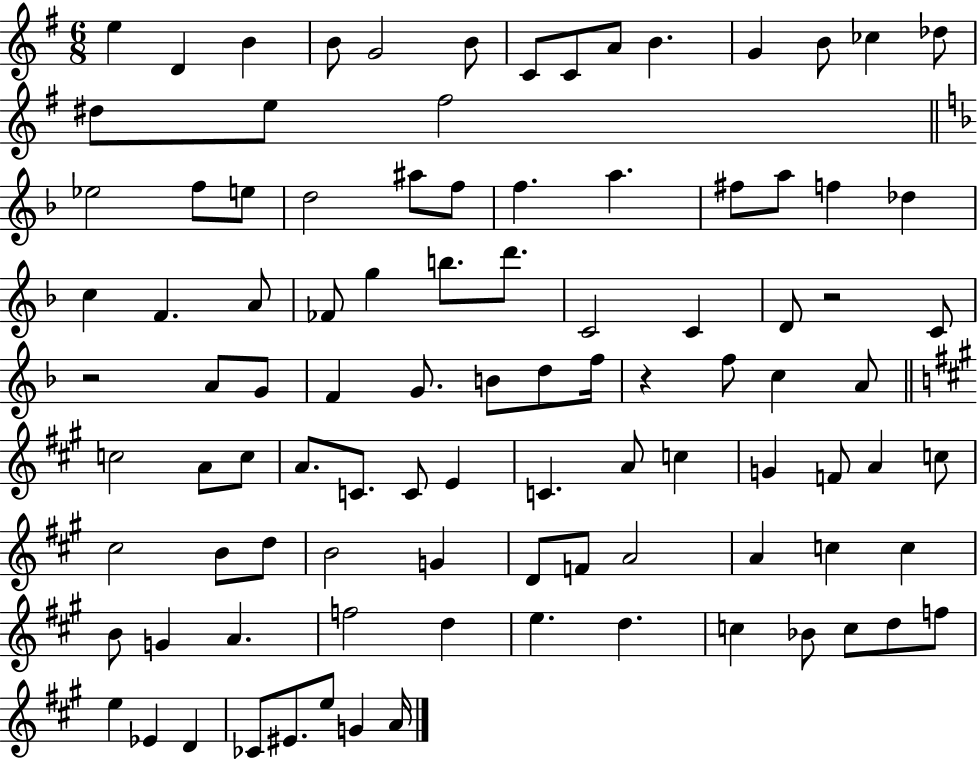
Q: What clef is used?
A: treble